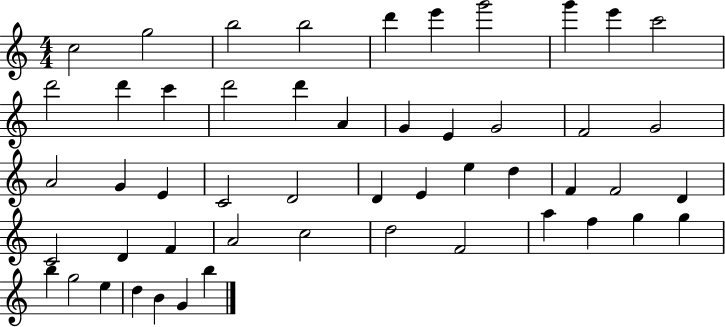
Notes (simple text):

C5/h G5/h B5/h B5/h D6/q E6/q G6/h G6/q E6/q C6/h D6/h D6/q C6/q D6/h D6/q A4/q G4/q E4/q G4/h F4/h G4/h A4/h G4/q E4/q C4/h D4/h D4/q E4/q E5/q D5/q F4/q F4/h D4/q C4/h D4/q F4/q A4/h C5/h D5/h F4/h A5/q F5/q G5/q G5/q B5/q G5/h E5/q D5/q B4/q G4/q B5/q